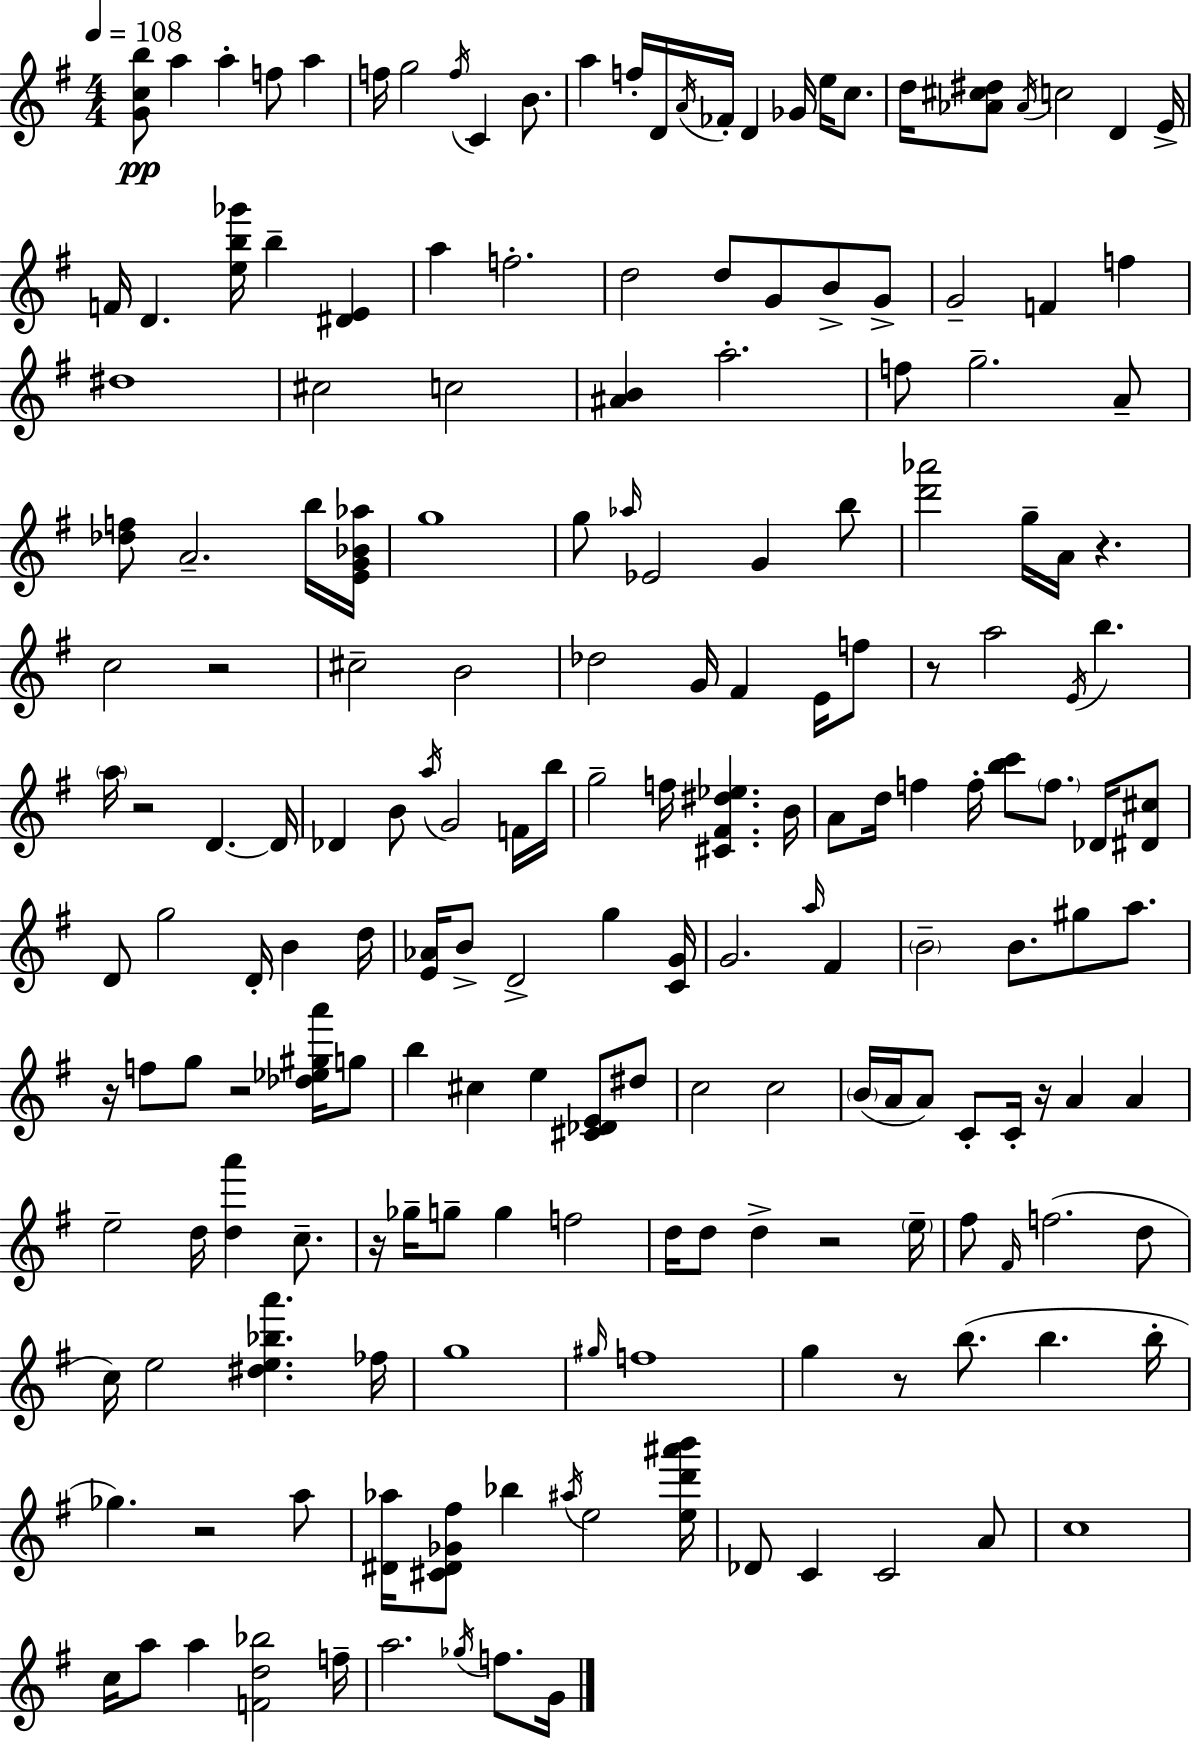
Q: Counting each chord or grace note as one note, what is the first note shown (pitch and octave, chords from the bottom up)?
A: [G4,C5,B5]